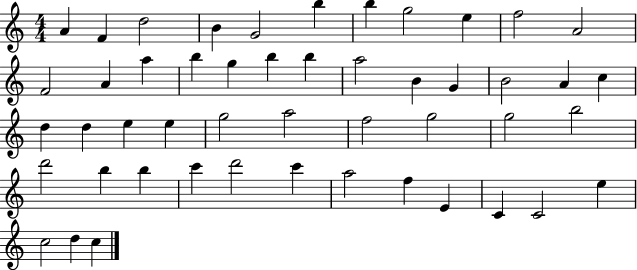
{
  \clef treble
  \numericTimeSignature
  \time 4/4
  \key c \major
  a'4 f'4 d''2 | b'4 g'2 b''4 | b''4 g''2 e''4 | f''2 a'2 | \break f'2 a'4 a''4 | b''4 g''4 b''4 b''4 | a''2 b'4 g'4 | b'2 a'4 c''4 | \break d''4 d''4 e''4 e''4 | g''2 a''2 | f''2 g''2 | g''2 b''2 | \break d'''2 b''4 b''4 | c'''4 d'''2 c'''4 | a''2 f''4 e'4 | c'4 c'2 e''4 | \break c''2 d''4 c''4 | \bar "|."
}